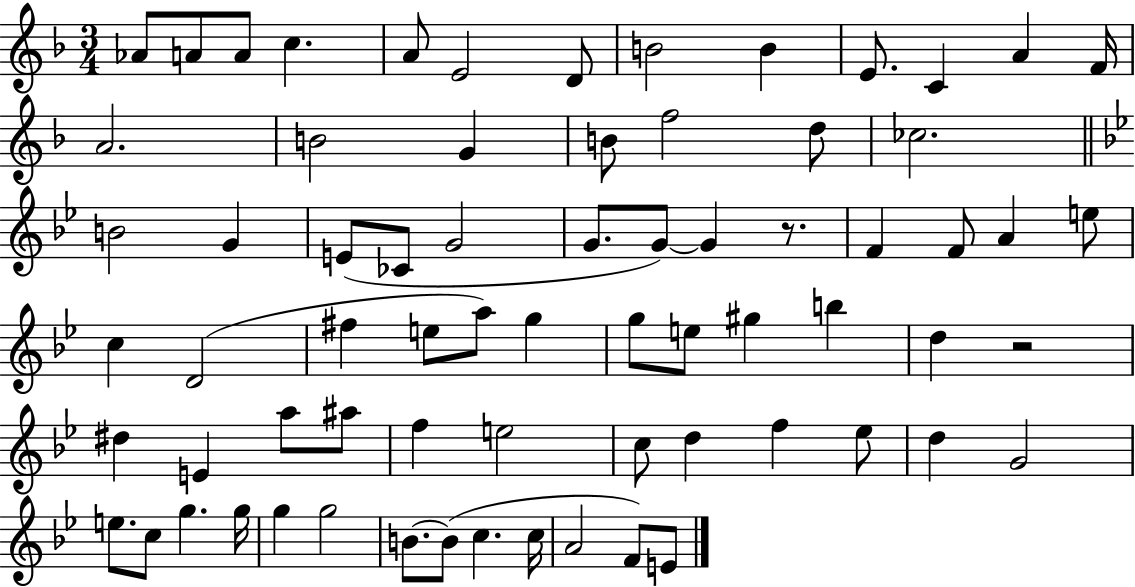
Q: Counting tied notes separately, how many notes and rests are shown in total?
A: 70